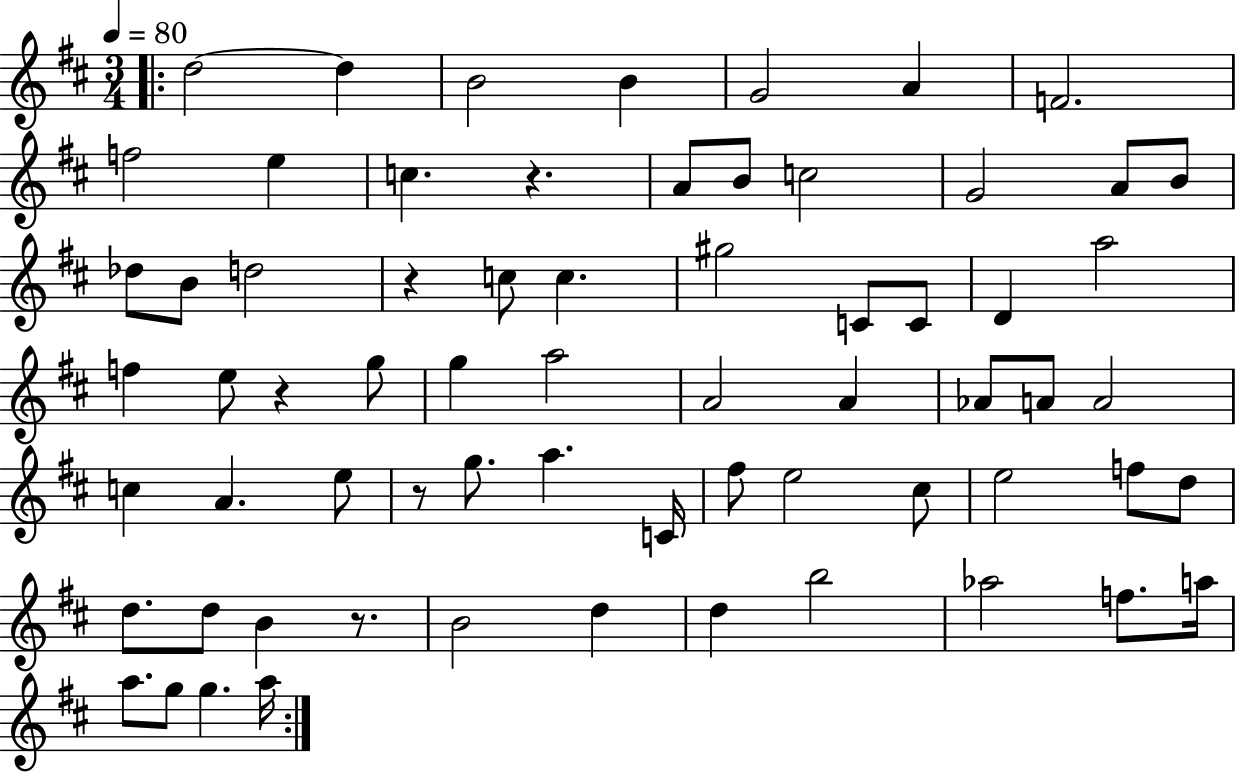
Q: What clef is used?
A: treble